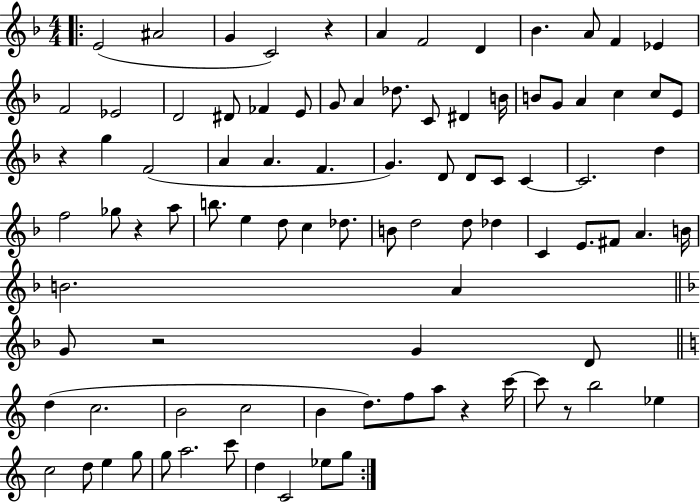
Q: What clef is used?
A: treble